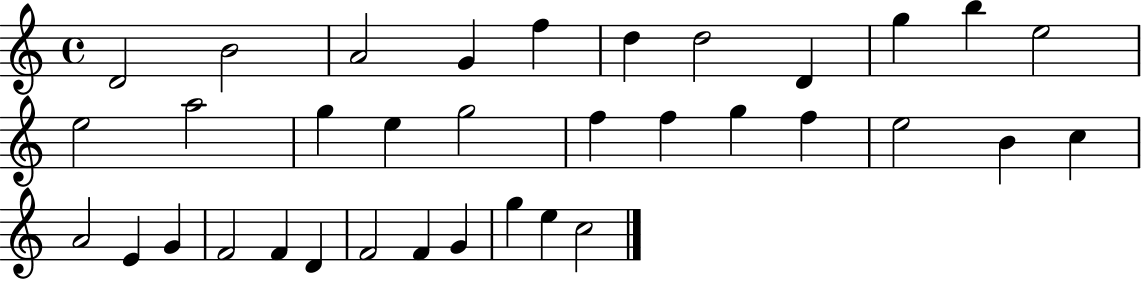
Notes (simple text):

D4/h B4/h A4/h G4/q F5/q D5/q D5/h D4/q G5/q B5/q E5/h E5/h A5/h G5/q E5/q G5/h F5/q F5/q G5/q F5/q E5/h B4/q C5/q A4/h E4/q G4/q F4/h F4/q D4/q F4/h F4/q G4/q G5/q E5/q C5/h